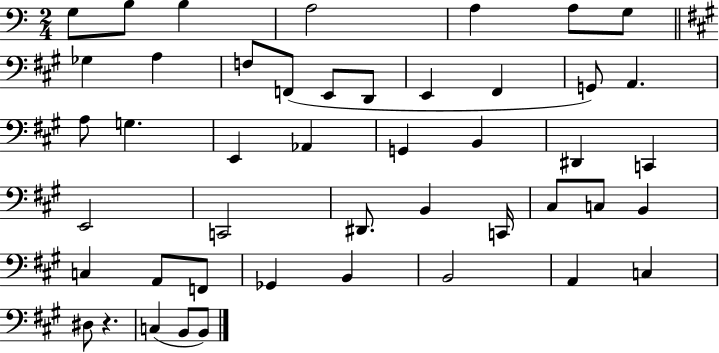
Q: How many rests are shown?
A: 1